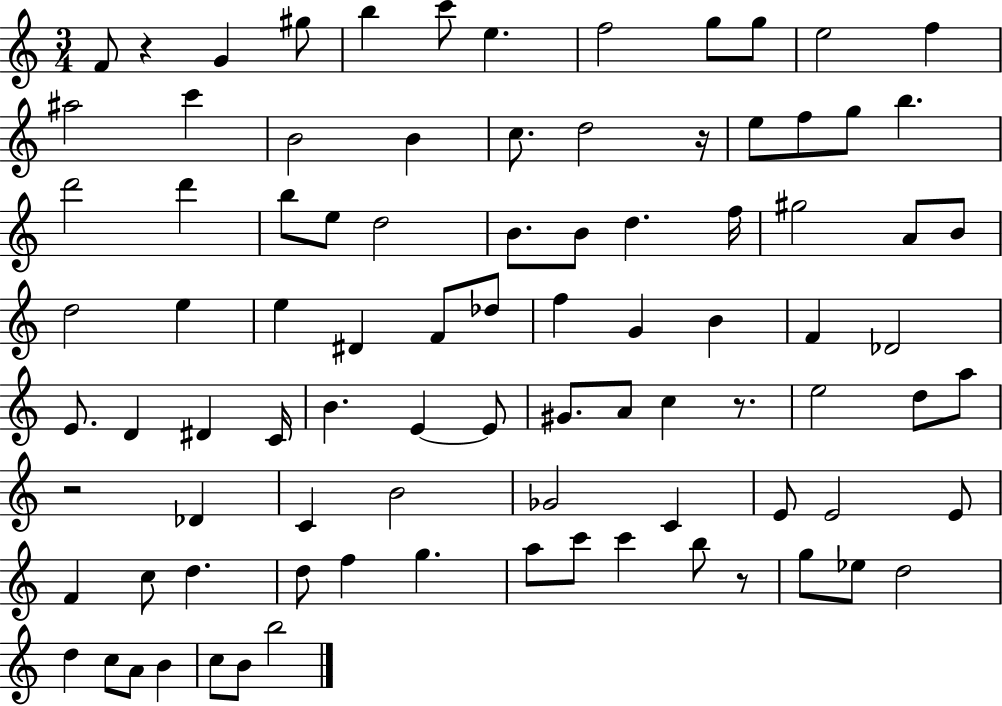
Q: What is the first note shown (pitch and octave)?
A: F4